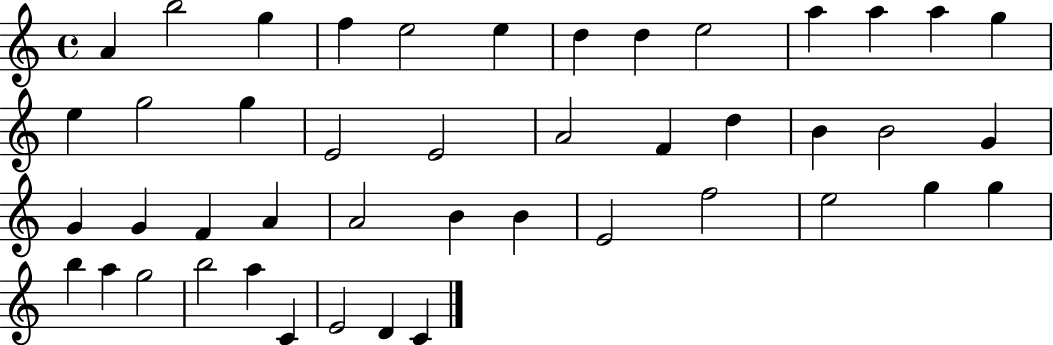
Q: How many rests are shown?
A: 0